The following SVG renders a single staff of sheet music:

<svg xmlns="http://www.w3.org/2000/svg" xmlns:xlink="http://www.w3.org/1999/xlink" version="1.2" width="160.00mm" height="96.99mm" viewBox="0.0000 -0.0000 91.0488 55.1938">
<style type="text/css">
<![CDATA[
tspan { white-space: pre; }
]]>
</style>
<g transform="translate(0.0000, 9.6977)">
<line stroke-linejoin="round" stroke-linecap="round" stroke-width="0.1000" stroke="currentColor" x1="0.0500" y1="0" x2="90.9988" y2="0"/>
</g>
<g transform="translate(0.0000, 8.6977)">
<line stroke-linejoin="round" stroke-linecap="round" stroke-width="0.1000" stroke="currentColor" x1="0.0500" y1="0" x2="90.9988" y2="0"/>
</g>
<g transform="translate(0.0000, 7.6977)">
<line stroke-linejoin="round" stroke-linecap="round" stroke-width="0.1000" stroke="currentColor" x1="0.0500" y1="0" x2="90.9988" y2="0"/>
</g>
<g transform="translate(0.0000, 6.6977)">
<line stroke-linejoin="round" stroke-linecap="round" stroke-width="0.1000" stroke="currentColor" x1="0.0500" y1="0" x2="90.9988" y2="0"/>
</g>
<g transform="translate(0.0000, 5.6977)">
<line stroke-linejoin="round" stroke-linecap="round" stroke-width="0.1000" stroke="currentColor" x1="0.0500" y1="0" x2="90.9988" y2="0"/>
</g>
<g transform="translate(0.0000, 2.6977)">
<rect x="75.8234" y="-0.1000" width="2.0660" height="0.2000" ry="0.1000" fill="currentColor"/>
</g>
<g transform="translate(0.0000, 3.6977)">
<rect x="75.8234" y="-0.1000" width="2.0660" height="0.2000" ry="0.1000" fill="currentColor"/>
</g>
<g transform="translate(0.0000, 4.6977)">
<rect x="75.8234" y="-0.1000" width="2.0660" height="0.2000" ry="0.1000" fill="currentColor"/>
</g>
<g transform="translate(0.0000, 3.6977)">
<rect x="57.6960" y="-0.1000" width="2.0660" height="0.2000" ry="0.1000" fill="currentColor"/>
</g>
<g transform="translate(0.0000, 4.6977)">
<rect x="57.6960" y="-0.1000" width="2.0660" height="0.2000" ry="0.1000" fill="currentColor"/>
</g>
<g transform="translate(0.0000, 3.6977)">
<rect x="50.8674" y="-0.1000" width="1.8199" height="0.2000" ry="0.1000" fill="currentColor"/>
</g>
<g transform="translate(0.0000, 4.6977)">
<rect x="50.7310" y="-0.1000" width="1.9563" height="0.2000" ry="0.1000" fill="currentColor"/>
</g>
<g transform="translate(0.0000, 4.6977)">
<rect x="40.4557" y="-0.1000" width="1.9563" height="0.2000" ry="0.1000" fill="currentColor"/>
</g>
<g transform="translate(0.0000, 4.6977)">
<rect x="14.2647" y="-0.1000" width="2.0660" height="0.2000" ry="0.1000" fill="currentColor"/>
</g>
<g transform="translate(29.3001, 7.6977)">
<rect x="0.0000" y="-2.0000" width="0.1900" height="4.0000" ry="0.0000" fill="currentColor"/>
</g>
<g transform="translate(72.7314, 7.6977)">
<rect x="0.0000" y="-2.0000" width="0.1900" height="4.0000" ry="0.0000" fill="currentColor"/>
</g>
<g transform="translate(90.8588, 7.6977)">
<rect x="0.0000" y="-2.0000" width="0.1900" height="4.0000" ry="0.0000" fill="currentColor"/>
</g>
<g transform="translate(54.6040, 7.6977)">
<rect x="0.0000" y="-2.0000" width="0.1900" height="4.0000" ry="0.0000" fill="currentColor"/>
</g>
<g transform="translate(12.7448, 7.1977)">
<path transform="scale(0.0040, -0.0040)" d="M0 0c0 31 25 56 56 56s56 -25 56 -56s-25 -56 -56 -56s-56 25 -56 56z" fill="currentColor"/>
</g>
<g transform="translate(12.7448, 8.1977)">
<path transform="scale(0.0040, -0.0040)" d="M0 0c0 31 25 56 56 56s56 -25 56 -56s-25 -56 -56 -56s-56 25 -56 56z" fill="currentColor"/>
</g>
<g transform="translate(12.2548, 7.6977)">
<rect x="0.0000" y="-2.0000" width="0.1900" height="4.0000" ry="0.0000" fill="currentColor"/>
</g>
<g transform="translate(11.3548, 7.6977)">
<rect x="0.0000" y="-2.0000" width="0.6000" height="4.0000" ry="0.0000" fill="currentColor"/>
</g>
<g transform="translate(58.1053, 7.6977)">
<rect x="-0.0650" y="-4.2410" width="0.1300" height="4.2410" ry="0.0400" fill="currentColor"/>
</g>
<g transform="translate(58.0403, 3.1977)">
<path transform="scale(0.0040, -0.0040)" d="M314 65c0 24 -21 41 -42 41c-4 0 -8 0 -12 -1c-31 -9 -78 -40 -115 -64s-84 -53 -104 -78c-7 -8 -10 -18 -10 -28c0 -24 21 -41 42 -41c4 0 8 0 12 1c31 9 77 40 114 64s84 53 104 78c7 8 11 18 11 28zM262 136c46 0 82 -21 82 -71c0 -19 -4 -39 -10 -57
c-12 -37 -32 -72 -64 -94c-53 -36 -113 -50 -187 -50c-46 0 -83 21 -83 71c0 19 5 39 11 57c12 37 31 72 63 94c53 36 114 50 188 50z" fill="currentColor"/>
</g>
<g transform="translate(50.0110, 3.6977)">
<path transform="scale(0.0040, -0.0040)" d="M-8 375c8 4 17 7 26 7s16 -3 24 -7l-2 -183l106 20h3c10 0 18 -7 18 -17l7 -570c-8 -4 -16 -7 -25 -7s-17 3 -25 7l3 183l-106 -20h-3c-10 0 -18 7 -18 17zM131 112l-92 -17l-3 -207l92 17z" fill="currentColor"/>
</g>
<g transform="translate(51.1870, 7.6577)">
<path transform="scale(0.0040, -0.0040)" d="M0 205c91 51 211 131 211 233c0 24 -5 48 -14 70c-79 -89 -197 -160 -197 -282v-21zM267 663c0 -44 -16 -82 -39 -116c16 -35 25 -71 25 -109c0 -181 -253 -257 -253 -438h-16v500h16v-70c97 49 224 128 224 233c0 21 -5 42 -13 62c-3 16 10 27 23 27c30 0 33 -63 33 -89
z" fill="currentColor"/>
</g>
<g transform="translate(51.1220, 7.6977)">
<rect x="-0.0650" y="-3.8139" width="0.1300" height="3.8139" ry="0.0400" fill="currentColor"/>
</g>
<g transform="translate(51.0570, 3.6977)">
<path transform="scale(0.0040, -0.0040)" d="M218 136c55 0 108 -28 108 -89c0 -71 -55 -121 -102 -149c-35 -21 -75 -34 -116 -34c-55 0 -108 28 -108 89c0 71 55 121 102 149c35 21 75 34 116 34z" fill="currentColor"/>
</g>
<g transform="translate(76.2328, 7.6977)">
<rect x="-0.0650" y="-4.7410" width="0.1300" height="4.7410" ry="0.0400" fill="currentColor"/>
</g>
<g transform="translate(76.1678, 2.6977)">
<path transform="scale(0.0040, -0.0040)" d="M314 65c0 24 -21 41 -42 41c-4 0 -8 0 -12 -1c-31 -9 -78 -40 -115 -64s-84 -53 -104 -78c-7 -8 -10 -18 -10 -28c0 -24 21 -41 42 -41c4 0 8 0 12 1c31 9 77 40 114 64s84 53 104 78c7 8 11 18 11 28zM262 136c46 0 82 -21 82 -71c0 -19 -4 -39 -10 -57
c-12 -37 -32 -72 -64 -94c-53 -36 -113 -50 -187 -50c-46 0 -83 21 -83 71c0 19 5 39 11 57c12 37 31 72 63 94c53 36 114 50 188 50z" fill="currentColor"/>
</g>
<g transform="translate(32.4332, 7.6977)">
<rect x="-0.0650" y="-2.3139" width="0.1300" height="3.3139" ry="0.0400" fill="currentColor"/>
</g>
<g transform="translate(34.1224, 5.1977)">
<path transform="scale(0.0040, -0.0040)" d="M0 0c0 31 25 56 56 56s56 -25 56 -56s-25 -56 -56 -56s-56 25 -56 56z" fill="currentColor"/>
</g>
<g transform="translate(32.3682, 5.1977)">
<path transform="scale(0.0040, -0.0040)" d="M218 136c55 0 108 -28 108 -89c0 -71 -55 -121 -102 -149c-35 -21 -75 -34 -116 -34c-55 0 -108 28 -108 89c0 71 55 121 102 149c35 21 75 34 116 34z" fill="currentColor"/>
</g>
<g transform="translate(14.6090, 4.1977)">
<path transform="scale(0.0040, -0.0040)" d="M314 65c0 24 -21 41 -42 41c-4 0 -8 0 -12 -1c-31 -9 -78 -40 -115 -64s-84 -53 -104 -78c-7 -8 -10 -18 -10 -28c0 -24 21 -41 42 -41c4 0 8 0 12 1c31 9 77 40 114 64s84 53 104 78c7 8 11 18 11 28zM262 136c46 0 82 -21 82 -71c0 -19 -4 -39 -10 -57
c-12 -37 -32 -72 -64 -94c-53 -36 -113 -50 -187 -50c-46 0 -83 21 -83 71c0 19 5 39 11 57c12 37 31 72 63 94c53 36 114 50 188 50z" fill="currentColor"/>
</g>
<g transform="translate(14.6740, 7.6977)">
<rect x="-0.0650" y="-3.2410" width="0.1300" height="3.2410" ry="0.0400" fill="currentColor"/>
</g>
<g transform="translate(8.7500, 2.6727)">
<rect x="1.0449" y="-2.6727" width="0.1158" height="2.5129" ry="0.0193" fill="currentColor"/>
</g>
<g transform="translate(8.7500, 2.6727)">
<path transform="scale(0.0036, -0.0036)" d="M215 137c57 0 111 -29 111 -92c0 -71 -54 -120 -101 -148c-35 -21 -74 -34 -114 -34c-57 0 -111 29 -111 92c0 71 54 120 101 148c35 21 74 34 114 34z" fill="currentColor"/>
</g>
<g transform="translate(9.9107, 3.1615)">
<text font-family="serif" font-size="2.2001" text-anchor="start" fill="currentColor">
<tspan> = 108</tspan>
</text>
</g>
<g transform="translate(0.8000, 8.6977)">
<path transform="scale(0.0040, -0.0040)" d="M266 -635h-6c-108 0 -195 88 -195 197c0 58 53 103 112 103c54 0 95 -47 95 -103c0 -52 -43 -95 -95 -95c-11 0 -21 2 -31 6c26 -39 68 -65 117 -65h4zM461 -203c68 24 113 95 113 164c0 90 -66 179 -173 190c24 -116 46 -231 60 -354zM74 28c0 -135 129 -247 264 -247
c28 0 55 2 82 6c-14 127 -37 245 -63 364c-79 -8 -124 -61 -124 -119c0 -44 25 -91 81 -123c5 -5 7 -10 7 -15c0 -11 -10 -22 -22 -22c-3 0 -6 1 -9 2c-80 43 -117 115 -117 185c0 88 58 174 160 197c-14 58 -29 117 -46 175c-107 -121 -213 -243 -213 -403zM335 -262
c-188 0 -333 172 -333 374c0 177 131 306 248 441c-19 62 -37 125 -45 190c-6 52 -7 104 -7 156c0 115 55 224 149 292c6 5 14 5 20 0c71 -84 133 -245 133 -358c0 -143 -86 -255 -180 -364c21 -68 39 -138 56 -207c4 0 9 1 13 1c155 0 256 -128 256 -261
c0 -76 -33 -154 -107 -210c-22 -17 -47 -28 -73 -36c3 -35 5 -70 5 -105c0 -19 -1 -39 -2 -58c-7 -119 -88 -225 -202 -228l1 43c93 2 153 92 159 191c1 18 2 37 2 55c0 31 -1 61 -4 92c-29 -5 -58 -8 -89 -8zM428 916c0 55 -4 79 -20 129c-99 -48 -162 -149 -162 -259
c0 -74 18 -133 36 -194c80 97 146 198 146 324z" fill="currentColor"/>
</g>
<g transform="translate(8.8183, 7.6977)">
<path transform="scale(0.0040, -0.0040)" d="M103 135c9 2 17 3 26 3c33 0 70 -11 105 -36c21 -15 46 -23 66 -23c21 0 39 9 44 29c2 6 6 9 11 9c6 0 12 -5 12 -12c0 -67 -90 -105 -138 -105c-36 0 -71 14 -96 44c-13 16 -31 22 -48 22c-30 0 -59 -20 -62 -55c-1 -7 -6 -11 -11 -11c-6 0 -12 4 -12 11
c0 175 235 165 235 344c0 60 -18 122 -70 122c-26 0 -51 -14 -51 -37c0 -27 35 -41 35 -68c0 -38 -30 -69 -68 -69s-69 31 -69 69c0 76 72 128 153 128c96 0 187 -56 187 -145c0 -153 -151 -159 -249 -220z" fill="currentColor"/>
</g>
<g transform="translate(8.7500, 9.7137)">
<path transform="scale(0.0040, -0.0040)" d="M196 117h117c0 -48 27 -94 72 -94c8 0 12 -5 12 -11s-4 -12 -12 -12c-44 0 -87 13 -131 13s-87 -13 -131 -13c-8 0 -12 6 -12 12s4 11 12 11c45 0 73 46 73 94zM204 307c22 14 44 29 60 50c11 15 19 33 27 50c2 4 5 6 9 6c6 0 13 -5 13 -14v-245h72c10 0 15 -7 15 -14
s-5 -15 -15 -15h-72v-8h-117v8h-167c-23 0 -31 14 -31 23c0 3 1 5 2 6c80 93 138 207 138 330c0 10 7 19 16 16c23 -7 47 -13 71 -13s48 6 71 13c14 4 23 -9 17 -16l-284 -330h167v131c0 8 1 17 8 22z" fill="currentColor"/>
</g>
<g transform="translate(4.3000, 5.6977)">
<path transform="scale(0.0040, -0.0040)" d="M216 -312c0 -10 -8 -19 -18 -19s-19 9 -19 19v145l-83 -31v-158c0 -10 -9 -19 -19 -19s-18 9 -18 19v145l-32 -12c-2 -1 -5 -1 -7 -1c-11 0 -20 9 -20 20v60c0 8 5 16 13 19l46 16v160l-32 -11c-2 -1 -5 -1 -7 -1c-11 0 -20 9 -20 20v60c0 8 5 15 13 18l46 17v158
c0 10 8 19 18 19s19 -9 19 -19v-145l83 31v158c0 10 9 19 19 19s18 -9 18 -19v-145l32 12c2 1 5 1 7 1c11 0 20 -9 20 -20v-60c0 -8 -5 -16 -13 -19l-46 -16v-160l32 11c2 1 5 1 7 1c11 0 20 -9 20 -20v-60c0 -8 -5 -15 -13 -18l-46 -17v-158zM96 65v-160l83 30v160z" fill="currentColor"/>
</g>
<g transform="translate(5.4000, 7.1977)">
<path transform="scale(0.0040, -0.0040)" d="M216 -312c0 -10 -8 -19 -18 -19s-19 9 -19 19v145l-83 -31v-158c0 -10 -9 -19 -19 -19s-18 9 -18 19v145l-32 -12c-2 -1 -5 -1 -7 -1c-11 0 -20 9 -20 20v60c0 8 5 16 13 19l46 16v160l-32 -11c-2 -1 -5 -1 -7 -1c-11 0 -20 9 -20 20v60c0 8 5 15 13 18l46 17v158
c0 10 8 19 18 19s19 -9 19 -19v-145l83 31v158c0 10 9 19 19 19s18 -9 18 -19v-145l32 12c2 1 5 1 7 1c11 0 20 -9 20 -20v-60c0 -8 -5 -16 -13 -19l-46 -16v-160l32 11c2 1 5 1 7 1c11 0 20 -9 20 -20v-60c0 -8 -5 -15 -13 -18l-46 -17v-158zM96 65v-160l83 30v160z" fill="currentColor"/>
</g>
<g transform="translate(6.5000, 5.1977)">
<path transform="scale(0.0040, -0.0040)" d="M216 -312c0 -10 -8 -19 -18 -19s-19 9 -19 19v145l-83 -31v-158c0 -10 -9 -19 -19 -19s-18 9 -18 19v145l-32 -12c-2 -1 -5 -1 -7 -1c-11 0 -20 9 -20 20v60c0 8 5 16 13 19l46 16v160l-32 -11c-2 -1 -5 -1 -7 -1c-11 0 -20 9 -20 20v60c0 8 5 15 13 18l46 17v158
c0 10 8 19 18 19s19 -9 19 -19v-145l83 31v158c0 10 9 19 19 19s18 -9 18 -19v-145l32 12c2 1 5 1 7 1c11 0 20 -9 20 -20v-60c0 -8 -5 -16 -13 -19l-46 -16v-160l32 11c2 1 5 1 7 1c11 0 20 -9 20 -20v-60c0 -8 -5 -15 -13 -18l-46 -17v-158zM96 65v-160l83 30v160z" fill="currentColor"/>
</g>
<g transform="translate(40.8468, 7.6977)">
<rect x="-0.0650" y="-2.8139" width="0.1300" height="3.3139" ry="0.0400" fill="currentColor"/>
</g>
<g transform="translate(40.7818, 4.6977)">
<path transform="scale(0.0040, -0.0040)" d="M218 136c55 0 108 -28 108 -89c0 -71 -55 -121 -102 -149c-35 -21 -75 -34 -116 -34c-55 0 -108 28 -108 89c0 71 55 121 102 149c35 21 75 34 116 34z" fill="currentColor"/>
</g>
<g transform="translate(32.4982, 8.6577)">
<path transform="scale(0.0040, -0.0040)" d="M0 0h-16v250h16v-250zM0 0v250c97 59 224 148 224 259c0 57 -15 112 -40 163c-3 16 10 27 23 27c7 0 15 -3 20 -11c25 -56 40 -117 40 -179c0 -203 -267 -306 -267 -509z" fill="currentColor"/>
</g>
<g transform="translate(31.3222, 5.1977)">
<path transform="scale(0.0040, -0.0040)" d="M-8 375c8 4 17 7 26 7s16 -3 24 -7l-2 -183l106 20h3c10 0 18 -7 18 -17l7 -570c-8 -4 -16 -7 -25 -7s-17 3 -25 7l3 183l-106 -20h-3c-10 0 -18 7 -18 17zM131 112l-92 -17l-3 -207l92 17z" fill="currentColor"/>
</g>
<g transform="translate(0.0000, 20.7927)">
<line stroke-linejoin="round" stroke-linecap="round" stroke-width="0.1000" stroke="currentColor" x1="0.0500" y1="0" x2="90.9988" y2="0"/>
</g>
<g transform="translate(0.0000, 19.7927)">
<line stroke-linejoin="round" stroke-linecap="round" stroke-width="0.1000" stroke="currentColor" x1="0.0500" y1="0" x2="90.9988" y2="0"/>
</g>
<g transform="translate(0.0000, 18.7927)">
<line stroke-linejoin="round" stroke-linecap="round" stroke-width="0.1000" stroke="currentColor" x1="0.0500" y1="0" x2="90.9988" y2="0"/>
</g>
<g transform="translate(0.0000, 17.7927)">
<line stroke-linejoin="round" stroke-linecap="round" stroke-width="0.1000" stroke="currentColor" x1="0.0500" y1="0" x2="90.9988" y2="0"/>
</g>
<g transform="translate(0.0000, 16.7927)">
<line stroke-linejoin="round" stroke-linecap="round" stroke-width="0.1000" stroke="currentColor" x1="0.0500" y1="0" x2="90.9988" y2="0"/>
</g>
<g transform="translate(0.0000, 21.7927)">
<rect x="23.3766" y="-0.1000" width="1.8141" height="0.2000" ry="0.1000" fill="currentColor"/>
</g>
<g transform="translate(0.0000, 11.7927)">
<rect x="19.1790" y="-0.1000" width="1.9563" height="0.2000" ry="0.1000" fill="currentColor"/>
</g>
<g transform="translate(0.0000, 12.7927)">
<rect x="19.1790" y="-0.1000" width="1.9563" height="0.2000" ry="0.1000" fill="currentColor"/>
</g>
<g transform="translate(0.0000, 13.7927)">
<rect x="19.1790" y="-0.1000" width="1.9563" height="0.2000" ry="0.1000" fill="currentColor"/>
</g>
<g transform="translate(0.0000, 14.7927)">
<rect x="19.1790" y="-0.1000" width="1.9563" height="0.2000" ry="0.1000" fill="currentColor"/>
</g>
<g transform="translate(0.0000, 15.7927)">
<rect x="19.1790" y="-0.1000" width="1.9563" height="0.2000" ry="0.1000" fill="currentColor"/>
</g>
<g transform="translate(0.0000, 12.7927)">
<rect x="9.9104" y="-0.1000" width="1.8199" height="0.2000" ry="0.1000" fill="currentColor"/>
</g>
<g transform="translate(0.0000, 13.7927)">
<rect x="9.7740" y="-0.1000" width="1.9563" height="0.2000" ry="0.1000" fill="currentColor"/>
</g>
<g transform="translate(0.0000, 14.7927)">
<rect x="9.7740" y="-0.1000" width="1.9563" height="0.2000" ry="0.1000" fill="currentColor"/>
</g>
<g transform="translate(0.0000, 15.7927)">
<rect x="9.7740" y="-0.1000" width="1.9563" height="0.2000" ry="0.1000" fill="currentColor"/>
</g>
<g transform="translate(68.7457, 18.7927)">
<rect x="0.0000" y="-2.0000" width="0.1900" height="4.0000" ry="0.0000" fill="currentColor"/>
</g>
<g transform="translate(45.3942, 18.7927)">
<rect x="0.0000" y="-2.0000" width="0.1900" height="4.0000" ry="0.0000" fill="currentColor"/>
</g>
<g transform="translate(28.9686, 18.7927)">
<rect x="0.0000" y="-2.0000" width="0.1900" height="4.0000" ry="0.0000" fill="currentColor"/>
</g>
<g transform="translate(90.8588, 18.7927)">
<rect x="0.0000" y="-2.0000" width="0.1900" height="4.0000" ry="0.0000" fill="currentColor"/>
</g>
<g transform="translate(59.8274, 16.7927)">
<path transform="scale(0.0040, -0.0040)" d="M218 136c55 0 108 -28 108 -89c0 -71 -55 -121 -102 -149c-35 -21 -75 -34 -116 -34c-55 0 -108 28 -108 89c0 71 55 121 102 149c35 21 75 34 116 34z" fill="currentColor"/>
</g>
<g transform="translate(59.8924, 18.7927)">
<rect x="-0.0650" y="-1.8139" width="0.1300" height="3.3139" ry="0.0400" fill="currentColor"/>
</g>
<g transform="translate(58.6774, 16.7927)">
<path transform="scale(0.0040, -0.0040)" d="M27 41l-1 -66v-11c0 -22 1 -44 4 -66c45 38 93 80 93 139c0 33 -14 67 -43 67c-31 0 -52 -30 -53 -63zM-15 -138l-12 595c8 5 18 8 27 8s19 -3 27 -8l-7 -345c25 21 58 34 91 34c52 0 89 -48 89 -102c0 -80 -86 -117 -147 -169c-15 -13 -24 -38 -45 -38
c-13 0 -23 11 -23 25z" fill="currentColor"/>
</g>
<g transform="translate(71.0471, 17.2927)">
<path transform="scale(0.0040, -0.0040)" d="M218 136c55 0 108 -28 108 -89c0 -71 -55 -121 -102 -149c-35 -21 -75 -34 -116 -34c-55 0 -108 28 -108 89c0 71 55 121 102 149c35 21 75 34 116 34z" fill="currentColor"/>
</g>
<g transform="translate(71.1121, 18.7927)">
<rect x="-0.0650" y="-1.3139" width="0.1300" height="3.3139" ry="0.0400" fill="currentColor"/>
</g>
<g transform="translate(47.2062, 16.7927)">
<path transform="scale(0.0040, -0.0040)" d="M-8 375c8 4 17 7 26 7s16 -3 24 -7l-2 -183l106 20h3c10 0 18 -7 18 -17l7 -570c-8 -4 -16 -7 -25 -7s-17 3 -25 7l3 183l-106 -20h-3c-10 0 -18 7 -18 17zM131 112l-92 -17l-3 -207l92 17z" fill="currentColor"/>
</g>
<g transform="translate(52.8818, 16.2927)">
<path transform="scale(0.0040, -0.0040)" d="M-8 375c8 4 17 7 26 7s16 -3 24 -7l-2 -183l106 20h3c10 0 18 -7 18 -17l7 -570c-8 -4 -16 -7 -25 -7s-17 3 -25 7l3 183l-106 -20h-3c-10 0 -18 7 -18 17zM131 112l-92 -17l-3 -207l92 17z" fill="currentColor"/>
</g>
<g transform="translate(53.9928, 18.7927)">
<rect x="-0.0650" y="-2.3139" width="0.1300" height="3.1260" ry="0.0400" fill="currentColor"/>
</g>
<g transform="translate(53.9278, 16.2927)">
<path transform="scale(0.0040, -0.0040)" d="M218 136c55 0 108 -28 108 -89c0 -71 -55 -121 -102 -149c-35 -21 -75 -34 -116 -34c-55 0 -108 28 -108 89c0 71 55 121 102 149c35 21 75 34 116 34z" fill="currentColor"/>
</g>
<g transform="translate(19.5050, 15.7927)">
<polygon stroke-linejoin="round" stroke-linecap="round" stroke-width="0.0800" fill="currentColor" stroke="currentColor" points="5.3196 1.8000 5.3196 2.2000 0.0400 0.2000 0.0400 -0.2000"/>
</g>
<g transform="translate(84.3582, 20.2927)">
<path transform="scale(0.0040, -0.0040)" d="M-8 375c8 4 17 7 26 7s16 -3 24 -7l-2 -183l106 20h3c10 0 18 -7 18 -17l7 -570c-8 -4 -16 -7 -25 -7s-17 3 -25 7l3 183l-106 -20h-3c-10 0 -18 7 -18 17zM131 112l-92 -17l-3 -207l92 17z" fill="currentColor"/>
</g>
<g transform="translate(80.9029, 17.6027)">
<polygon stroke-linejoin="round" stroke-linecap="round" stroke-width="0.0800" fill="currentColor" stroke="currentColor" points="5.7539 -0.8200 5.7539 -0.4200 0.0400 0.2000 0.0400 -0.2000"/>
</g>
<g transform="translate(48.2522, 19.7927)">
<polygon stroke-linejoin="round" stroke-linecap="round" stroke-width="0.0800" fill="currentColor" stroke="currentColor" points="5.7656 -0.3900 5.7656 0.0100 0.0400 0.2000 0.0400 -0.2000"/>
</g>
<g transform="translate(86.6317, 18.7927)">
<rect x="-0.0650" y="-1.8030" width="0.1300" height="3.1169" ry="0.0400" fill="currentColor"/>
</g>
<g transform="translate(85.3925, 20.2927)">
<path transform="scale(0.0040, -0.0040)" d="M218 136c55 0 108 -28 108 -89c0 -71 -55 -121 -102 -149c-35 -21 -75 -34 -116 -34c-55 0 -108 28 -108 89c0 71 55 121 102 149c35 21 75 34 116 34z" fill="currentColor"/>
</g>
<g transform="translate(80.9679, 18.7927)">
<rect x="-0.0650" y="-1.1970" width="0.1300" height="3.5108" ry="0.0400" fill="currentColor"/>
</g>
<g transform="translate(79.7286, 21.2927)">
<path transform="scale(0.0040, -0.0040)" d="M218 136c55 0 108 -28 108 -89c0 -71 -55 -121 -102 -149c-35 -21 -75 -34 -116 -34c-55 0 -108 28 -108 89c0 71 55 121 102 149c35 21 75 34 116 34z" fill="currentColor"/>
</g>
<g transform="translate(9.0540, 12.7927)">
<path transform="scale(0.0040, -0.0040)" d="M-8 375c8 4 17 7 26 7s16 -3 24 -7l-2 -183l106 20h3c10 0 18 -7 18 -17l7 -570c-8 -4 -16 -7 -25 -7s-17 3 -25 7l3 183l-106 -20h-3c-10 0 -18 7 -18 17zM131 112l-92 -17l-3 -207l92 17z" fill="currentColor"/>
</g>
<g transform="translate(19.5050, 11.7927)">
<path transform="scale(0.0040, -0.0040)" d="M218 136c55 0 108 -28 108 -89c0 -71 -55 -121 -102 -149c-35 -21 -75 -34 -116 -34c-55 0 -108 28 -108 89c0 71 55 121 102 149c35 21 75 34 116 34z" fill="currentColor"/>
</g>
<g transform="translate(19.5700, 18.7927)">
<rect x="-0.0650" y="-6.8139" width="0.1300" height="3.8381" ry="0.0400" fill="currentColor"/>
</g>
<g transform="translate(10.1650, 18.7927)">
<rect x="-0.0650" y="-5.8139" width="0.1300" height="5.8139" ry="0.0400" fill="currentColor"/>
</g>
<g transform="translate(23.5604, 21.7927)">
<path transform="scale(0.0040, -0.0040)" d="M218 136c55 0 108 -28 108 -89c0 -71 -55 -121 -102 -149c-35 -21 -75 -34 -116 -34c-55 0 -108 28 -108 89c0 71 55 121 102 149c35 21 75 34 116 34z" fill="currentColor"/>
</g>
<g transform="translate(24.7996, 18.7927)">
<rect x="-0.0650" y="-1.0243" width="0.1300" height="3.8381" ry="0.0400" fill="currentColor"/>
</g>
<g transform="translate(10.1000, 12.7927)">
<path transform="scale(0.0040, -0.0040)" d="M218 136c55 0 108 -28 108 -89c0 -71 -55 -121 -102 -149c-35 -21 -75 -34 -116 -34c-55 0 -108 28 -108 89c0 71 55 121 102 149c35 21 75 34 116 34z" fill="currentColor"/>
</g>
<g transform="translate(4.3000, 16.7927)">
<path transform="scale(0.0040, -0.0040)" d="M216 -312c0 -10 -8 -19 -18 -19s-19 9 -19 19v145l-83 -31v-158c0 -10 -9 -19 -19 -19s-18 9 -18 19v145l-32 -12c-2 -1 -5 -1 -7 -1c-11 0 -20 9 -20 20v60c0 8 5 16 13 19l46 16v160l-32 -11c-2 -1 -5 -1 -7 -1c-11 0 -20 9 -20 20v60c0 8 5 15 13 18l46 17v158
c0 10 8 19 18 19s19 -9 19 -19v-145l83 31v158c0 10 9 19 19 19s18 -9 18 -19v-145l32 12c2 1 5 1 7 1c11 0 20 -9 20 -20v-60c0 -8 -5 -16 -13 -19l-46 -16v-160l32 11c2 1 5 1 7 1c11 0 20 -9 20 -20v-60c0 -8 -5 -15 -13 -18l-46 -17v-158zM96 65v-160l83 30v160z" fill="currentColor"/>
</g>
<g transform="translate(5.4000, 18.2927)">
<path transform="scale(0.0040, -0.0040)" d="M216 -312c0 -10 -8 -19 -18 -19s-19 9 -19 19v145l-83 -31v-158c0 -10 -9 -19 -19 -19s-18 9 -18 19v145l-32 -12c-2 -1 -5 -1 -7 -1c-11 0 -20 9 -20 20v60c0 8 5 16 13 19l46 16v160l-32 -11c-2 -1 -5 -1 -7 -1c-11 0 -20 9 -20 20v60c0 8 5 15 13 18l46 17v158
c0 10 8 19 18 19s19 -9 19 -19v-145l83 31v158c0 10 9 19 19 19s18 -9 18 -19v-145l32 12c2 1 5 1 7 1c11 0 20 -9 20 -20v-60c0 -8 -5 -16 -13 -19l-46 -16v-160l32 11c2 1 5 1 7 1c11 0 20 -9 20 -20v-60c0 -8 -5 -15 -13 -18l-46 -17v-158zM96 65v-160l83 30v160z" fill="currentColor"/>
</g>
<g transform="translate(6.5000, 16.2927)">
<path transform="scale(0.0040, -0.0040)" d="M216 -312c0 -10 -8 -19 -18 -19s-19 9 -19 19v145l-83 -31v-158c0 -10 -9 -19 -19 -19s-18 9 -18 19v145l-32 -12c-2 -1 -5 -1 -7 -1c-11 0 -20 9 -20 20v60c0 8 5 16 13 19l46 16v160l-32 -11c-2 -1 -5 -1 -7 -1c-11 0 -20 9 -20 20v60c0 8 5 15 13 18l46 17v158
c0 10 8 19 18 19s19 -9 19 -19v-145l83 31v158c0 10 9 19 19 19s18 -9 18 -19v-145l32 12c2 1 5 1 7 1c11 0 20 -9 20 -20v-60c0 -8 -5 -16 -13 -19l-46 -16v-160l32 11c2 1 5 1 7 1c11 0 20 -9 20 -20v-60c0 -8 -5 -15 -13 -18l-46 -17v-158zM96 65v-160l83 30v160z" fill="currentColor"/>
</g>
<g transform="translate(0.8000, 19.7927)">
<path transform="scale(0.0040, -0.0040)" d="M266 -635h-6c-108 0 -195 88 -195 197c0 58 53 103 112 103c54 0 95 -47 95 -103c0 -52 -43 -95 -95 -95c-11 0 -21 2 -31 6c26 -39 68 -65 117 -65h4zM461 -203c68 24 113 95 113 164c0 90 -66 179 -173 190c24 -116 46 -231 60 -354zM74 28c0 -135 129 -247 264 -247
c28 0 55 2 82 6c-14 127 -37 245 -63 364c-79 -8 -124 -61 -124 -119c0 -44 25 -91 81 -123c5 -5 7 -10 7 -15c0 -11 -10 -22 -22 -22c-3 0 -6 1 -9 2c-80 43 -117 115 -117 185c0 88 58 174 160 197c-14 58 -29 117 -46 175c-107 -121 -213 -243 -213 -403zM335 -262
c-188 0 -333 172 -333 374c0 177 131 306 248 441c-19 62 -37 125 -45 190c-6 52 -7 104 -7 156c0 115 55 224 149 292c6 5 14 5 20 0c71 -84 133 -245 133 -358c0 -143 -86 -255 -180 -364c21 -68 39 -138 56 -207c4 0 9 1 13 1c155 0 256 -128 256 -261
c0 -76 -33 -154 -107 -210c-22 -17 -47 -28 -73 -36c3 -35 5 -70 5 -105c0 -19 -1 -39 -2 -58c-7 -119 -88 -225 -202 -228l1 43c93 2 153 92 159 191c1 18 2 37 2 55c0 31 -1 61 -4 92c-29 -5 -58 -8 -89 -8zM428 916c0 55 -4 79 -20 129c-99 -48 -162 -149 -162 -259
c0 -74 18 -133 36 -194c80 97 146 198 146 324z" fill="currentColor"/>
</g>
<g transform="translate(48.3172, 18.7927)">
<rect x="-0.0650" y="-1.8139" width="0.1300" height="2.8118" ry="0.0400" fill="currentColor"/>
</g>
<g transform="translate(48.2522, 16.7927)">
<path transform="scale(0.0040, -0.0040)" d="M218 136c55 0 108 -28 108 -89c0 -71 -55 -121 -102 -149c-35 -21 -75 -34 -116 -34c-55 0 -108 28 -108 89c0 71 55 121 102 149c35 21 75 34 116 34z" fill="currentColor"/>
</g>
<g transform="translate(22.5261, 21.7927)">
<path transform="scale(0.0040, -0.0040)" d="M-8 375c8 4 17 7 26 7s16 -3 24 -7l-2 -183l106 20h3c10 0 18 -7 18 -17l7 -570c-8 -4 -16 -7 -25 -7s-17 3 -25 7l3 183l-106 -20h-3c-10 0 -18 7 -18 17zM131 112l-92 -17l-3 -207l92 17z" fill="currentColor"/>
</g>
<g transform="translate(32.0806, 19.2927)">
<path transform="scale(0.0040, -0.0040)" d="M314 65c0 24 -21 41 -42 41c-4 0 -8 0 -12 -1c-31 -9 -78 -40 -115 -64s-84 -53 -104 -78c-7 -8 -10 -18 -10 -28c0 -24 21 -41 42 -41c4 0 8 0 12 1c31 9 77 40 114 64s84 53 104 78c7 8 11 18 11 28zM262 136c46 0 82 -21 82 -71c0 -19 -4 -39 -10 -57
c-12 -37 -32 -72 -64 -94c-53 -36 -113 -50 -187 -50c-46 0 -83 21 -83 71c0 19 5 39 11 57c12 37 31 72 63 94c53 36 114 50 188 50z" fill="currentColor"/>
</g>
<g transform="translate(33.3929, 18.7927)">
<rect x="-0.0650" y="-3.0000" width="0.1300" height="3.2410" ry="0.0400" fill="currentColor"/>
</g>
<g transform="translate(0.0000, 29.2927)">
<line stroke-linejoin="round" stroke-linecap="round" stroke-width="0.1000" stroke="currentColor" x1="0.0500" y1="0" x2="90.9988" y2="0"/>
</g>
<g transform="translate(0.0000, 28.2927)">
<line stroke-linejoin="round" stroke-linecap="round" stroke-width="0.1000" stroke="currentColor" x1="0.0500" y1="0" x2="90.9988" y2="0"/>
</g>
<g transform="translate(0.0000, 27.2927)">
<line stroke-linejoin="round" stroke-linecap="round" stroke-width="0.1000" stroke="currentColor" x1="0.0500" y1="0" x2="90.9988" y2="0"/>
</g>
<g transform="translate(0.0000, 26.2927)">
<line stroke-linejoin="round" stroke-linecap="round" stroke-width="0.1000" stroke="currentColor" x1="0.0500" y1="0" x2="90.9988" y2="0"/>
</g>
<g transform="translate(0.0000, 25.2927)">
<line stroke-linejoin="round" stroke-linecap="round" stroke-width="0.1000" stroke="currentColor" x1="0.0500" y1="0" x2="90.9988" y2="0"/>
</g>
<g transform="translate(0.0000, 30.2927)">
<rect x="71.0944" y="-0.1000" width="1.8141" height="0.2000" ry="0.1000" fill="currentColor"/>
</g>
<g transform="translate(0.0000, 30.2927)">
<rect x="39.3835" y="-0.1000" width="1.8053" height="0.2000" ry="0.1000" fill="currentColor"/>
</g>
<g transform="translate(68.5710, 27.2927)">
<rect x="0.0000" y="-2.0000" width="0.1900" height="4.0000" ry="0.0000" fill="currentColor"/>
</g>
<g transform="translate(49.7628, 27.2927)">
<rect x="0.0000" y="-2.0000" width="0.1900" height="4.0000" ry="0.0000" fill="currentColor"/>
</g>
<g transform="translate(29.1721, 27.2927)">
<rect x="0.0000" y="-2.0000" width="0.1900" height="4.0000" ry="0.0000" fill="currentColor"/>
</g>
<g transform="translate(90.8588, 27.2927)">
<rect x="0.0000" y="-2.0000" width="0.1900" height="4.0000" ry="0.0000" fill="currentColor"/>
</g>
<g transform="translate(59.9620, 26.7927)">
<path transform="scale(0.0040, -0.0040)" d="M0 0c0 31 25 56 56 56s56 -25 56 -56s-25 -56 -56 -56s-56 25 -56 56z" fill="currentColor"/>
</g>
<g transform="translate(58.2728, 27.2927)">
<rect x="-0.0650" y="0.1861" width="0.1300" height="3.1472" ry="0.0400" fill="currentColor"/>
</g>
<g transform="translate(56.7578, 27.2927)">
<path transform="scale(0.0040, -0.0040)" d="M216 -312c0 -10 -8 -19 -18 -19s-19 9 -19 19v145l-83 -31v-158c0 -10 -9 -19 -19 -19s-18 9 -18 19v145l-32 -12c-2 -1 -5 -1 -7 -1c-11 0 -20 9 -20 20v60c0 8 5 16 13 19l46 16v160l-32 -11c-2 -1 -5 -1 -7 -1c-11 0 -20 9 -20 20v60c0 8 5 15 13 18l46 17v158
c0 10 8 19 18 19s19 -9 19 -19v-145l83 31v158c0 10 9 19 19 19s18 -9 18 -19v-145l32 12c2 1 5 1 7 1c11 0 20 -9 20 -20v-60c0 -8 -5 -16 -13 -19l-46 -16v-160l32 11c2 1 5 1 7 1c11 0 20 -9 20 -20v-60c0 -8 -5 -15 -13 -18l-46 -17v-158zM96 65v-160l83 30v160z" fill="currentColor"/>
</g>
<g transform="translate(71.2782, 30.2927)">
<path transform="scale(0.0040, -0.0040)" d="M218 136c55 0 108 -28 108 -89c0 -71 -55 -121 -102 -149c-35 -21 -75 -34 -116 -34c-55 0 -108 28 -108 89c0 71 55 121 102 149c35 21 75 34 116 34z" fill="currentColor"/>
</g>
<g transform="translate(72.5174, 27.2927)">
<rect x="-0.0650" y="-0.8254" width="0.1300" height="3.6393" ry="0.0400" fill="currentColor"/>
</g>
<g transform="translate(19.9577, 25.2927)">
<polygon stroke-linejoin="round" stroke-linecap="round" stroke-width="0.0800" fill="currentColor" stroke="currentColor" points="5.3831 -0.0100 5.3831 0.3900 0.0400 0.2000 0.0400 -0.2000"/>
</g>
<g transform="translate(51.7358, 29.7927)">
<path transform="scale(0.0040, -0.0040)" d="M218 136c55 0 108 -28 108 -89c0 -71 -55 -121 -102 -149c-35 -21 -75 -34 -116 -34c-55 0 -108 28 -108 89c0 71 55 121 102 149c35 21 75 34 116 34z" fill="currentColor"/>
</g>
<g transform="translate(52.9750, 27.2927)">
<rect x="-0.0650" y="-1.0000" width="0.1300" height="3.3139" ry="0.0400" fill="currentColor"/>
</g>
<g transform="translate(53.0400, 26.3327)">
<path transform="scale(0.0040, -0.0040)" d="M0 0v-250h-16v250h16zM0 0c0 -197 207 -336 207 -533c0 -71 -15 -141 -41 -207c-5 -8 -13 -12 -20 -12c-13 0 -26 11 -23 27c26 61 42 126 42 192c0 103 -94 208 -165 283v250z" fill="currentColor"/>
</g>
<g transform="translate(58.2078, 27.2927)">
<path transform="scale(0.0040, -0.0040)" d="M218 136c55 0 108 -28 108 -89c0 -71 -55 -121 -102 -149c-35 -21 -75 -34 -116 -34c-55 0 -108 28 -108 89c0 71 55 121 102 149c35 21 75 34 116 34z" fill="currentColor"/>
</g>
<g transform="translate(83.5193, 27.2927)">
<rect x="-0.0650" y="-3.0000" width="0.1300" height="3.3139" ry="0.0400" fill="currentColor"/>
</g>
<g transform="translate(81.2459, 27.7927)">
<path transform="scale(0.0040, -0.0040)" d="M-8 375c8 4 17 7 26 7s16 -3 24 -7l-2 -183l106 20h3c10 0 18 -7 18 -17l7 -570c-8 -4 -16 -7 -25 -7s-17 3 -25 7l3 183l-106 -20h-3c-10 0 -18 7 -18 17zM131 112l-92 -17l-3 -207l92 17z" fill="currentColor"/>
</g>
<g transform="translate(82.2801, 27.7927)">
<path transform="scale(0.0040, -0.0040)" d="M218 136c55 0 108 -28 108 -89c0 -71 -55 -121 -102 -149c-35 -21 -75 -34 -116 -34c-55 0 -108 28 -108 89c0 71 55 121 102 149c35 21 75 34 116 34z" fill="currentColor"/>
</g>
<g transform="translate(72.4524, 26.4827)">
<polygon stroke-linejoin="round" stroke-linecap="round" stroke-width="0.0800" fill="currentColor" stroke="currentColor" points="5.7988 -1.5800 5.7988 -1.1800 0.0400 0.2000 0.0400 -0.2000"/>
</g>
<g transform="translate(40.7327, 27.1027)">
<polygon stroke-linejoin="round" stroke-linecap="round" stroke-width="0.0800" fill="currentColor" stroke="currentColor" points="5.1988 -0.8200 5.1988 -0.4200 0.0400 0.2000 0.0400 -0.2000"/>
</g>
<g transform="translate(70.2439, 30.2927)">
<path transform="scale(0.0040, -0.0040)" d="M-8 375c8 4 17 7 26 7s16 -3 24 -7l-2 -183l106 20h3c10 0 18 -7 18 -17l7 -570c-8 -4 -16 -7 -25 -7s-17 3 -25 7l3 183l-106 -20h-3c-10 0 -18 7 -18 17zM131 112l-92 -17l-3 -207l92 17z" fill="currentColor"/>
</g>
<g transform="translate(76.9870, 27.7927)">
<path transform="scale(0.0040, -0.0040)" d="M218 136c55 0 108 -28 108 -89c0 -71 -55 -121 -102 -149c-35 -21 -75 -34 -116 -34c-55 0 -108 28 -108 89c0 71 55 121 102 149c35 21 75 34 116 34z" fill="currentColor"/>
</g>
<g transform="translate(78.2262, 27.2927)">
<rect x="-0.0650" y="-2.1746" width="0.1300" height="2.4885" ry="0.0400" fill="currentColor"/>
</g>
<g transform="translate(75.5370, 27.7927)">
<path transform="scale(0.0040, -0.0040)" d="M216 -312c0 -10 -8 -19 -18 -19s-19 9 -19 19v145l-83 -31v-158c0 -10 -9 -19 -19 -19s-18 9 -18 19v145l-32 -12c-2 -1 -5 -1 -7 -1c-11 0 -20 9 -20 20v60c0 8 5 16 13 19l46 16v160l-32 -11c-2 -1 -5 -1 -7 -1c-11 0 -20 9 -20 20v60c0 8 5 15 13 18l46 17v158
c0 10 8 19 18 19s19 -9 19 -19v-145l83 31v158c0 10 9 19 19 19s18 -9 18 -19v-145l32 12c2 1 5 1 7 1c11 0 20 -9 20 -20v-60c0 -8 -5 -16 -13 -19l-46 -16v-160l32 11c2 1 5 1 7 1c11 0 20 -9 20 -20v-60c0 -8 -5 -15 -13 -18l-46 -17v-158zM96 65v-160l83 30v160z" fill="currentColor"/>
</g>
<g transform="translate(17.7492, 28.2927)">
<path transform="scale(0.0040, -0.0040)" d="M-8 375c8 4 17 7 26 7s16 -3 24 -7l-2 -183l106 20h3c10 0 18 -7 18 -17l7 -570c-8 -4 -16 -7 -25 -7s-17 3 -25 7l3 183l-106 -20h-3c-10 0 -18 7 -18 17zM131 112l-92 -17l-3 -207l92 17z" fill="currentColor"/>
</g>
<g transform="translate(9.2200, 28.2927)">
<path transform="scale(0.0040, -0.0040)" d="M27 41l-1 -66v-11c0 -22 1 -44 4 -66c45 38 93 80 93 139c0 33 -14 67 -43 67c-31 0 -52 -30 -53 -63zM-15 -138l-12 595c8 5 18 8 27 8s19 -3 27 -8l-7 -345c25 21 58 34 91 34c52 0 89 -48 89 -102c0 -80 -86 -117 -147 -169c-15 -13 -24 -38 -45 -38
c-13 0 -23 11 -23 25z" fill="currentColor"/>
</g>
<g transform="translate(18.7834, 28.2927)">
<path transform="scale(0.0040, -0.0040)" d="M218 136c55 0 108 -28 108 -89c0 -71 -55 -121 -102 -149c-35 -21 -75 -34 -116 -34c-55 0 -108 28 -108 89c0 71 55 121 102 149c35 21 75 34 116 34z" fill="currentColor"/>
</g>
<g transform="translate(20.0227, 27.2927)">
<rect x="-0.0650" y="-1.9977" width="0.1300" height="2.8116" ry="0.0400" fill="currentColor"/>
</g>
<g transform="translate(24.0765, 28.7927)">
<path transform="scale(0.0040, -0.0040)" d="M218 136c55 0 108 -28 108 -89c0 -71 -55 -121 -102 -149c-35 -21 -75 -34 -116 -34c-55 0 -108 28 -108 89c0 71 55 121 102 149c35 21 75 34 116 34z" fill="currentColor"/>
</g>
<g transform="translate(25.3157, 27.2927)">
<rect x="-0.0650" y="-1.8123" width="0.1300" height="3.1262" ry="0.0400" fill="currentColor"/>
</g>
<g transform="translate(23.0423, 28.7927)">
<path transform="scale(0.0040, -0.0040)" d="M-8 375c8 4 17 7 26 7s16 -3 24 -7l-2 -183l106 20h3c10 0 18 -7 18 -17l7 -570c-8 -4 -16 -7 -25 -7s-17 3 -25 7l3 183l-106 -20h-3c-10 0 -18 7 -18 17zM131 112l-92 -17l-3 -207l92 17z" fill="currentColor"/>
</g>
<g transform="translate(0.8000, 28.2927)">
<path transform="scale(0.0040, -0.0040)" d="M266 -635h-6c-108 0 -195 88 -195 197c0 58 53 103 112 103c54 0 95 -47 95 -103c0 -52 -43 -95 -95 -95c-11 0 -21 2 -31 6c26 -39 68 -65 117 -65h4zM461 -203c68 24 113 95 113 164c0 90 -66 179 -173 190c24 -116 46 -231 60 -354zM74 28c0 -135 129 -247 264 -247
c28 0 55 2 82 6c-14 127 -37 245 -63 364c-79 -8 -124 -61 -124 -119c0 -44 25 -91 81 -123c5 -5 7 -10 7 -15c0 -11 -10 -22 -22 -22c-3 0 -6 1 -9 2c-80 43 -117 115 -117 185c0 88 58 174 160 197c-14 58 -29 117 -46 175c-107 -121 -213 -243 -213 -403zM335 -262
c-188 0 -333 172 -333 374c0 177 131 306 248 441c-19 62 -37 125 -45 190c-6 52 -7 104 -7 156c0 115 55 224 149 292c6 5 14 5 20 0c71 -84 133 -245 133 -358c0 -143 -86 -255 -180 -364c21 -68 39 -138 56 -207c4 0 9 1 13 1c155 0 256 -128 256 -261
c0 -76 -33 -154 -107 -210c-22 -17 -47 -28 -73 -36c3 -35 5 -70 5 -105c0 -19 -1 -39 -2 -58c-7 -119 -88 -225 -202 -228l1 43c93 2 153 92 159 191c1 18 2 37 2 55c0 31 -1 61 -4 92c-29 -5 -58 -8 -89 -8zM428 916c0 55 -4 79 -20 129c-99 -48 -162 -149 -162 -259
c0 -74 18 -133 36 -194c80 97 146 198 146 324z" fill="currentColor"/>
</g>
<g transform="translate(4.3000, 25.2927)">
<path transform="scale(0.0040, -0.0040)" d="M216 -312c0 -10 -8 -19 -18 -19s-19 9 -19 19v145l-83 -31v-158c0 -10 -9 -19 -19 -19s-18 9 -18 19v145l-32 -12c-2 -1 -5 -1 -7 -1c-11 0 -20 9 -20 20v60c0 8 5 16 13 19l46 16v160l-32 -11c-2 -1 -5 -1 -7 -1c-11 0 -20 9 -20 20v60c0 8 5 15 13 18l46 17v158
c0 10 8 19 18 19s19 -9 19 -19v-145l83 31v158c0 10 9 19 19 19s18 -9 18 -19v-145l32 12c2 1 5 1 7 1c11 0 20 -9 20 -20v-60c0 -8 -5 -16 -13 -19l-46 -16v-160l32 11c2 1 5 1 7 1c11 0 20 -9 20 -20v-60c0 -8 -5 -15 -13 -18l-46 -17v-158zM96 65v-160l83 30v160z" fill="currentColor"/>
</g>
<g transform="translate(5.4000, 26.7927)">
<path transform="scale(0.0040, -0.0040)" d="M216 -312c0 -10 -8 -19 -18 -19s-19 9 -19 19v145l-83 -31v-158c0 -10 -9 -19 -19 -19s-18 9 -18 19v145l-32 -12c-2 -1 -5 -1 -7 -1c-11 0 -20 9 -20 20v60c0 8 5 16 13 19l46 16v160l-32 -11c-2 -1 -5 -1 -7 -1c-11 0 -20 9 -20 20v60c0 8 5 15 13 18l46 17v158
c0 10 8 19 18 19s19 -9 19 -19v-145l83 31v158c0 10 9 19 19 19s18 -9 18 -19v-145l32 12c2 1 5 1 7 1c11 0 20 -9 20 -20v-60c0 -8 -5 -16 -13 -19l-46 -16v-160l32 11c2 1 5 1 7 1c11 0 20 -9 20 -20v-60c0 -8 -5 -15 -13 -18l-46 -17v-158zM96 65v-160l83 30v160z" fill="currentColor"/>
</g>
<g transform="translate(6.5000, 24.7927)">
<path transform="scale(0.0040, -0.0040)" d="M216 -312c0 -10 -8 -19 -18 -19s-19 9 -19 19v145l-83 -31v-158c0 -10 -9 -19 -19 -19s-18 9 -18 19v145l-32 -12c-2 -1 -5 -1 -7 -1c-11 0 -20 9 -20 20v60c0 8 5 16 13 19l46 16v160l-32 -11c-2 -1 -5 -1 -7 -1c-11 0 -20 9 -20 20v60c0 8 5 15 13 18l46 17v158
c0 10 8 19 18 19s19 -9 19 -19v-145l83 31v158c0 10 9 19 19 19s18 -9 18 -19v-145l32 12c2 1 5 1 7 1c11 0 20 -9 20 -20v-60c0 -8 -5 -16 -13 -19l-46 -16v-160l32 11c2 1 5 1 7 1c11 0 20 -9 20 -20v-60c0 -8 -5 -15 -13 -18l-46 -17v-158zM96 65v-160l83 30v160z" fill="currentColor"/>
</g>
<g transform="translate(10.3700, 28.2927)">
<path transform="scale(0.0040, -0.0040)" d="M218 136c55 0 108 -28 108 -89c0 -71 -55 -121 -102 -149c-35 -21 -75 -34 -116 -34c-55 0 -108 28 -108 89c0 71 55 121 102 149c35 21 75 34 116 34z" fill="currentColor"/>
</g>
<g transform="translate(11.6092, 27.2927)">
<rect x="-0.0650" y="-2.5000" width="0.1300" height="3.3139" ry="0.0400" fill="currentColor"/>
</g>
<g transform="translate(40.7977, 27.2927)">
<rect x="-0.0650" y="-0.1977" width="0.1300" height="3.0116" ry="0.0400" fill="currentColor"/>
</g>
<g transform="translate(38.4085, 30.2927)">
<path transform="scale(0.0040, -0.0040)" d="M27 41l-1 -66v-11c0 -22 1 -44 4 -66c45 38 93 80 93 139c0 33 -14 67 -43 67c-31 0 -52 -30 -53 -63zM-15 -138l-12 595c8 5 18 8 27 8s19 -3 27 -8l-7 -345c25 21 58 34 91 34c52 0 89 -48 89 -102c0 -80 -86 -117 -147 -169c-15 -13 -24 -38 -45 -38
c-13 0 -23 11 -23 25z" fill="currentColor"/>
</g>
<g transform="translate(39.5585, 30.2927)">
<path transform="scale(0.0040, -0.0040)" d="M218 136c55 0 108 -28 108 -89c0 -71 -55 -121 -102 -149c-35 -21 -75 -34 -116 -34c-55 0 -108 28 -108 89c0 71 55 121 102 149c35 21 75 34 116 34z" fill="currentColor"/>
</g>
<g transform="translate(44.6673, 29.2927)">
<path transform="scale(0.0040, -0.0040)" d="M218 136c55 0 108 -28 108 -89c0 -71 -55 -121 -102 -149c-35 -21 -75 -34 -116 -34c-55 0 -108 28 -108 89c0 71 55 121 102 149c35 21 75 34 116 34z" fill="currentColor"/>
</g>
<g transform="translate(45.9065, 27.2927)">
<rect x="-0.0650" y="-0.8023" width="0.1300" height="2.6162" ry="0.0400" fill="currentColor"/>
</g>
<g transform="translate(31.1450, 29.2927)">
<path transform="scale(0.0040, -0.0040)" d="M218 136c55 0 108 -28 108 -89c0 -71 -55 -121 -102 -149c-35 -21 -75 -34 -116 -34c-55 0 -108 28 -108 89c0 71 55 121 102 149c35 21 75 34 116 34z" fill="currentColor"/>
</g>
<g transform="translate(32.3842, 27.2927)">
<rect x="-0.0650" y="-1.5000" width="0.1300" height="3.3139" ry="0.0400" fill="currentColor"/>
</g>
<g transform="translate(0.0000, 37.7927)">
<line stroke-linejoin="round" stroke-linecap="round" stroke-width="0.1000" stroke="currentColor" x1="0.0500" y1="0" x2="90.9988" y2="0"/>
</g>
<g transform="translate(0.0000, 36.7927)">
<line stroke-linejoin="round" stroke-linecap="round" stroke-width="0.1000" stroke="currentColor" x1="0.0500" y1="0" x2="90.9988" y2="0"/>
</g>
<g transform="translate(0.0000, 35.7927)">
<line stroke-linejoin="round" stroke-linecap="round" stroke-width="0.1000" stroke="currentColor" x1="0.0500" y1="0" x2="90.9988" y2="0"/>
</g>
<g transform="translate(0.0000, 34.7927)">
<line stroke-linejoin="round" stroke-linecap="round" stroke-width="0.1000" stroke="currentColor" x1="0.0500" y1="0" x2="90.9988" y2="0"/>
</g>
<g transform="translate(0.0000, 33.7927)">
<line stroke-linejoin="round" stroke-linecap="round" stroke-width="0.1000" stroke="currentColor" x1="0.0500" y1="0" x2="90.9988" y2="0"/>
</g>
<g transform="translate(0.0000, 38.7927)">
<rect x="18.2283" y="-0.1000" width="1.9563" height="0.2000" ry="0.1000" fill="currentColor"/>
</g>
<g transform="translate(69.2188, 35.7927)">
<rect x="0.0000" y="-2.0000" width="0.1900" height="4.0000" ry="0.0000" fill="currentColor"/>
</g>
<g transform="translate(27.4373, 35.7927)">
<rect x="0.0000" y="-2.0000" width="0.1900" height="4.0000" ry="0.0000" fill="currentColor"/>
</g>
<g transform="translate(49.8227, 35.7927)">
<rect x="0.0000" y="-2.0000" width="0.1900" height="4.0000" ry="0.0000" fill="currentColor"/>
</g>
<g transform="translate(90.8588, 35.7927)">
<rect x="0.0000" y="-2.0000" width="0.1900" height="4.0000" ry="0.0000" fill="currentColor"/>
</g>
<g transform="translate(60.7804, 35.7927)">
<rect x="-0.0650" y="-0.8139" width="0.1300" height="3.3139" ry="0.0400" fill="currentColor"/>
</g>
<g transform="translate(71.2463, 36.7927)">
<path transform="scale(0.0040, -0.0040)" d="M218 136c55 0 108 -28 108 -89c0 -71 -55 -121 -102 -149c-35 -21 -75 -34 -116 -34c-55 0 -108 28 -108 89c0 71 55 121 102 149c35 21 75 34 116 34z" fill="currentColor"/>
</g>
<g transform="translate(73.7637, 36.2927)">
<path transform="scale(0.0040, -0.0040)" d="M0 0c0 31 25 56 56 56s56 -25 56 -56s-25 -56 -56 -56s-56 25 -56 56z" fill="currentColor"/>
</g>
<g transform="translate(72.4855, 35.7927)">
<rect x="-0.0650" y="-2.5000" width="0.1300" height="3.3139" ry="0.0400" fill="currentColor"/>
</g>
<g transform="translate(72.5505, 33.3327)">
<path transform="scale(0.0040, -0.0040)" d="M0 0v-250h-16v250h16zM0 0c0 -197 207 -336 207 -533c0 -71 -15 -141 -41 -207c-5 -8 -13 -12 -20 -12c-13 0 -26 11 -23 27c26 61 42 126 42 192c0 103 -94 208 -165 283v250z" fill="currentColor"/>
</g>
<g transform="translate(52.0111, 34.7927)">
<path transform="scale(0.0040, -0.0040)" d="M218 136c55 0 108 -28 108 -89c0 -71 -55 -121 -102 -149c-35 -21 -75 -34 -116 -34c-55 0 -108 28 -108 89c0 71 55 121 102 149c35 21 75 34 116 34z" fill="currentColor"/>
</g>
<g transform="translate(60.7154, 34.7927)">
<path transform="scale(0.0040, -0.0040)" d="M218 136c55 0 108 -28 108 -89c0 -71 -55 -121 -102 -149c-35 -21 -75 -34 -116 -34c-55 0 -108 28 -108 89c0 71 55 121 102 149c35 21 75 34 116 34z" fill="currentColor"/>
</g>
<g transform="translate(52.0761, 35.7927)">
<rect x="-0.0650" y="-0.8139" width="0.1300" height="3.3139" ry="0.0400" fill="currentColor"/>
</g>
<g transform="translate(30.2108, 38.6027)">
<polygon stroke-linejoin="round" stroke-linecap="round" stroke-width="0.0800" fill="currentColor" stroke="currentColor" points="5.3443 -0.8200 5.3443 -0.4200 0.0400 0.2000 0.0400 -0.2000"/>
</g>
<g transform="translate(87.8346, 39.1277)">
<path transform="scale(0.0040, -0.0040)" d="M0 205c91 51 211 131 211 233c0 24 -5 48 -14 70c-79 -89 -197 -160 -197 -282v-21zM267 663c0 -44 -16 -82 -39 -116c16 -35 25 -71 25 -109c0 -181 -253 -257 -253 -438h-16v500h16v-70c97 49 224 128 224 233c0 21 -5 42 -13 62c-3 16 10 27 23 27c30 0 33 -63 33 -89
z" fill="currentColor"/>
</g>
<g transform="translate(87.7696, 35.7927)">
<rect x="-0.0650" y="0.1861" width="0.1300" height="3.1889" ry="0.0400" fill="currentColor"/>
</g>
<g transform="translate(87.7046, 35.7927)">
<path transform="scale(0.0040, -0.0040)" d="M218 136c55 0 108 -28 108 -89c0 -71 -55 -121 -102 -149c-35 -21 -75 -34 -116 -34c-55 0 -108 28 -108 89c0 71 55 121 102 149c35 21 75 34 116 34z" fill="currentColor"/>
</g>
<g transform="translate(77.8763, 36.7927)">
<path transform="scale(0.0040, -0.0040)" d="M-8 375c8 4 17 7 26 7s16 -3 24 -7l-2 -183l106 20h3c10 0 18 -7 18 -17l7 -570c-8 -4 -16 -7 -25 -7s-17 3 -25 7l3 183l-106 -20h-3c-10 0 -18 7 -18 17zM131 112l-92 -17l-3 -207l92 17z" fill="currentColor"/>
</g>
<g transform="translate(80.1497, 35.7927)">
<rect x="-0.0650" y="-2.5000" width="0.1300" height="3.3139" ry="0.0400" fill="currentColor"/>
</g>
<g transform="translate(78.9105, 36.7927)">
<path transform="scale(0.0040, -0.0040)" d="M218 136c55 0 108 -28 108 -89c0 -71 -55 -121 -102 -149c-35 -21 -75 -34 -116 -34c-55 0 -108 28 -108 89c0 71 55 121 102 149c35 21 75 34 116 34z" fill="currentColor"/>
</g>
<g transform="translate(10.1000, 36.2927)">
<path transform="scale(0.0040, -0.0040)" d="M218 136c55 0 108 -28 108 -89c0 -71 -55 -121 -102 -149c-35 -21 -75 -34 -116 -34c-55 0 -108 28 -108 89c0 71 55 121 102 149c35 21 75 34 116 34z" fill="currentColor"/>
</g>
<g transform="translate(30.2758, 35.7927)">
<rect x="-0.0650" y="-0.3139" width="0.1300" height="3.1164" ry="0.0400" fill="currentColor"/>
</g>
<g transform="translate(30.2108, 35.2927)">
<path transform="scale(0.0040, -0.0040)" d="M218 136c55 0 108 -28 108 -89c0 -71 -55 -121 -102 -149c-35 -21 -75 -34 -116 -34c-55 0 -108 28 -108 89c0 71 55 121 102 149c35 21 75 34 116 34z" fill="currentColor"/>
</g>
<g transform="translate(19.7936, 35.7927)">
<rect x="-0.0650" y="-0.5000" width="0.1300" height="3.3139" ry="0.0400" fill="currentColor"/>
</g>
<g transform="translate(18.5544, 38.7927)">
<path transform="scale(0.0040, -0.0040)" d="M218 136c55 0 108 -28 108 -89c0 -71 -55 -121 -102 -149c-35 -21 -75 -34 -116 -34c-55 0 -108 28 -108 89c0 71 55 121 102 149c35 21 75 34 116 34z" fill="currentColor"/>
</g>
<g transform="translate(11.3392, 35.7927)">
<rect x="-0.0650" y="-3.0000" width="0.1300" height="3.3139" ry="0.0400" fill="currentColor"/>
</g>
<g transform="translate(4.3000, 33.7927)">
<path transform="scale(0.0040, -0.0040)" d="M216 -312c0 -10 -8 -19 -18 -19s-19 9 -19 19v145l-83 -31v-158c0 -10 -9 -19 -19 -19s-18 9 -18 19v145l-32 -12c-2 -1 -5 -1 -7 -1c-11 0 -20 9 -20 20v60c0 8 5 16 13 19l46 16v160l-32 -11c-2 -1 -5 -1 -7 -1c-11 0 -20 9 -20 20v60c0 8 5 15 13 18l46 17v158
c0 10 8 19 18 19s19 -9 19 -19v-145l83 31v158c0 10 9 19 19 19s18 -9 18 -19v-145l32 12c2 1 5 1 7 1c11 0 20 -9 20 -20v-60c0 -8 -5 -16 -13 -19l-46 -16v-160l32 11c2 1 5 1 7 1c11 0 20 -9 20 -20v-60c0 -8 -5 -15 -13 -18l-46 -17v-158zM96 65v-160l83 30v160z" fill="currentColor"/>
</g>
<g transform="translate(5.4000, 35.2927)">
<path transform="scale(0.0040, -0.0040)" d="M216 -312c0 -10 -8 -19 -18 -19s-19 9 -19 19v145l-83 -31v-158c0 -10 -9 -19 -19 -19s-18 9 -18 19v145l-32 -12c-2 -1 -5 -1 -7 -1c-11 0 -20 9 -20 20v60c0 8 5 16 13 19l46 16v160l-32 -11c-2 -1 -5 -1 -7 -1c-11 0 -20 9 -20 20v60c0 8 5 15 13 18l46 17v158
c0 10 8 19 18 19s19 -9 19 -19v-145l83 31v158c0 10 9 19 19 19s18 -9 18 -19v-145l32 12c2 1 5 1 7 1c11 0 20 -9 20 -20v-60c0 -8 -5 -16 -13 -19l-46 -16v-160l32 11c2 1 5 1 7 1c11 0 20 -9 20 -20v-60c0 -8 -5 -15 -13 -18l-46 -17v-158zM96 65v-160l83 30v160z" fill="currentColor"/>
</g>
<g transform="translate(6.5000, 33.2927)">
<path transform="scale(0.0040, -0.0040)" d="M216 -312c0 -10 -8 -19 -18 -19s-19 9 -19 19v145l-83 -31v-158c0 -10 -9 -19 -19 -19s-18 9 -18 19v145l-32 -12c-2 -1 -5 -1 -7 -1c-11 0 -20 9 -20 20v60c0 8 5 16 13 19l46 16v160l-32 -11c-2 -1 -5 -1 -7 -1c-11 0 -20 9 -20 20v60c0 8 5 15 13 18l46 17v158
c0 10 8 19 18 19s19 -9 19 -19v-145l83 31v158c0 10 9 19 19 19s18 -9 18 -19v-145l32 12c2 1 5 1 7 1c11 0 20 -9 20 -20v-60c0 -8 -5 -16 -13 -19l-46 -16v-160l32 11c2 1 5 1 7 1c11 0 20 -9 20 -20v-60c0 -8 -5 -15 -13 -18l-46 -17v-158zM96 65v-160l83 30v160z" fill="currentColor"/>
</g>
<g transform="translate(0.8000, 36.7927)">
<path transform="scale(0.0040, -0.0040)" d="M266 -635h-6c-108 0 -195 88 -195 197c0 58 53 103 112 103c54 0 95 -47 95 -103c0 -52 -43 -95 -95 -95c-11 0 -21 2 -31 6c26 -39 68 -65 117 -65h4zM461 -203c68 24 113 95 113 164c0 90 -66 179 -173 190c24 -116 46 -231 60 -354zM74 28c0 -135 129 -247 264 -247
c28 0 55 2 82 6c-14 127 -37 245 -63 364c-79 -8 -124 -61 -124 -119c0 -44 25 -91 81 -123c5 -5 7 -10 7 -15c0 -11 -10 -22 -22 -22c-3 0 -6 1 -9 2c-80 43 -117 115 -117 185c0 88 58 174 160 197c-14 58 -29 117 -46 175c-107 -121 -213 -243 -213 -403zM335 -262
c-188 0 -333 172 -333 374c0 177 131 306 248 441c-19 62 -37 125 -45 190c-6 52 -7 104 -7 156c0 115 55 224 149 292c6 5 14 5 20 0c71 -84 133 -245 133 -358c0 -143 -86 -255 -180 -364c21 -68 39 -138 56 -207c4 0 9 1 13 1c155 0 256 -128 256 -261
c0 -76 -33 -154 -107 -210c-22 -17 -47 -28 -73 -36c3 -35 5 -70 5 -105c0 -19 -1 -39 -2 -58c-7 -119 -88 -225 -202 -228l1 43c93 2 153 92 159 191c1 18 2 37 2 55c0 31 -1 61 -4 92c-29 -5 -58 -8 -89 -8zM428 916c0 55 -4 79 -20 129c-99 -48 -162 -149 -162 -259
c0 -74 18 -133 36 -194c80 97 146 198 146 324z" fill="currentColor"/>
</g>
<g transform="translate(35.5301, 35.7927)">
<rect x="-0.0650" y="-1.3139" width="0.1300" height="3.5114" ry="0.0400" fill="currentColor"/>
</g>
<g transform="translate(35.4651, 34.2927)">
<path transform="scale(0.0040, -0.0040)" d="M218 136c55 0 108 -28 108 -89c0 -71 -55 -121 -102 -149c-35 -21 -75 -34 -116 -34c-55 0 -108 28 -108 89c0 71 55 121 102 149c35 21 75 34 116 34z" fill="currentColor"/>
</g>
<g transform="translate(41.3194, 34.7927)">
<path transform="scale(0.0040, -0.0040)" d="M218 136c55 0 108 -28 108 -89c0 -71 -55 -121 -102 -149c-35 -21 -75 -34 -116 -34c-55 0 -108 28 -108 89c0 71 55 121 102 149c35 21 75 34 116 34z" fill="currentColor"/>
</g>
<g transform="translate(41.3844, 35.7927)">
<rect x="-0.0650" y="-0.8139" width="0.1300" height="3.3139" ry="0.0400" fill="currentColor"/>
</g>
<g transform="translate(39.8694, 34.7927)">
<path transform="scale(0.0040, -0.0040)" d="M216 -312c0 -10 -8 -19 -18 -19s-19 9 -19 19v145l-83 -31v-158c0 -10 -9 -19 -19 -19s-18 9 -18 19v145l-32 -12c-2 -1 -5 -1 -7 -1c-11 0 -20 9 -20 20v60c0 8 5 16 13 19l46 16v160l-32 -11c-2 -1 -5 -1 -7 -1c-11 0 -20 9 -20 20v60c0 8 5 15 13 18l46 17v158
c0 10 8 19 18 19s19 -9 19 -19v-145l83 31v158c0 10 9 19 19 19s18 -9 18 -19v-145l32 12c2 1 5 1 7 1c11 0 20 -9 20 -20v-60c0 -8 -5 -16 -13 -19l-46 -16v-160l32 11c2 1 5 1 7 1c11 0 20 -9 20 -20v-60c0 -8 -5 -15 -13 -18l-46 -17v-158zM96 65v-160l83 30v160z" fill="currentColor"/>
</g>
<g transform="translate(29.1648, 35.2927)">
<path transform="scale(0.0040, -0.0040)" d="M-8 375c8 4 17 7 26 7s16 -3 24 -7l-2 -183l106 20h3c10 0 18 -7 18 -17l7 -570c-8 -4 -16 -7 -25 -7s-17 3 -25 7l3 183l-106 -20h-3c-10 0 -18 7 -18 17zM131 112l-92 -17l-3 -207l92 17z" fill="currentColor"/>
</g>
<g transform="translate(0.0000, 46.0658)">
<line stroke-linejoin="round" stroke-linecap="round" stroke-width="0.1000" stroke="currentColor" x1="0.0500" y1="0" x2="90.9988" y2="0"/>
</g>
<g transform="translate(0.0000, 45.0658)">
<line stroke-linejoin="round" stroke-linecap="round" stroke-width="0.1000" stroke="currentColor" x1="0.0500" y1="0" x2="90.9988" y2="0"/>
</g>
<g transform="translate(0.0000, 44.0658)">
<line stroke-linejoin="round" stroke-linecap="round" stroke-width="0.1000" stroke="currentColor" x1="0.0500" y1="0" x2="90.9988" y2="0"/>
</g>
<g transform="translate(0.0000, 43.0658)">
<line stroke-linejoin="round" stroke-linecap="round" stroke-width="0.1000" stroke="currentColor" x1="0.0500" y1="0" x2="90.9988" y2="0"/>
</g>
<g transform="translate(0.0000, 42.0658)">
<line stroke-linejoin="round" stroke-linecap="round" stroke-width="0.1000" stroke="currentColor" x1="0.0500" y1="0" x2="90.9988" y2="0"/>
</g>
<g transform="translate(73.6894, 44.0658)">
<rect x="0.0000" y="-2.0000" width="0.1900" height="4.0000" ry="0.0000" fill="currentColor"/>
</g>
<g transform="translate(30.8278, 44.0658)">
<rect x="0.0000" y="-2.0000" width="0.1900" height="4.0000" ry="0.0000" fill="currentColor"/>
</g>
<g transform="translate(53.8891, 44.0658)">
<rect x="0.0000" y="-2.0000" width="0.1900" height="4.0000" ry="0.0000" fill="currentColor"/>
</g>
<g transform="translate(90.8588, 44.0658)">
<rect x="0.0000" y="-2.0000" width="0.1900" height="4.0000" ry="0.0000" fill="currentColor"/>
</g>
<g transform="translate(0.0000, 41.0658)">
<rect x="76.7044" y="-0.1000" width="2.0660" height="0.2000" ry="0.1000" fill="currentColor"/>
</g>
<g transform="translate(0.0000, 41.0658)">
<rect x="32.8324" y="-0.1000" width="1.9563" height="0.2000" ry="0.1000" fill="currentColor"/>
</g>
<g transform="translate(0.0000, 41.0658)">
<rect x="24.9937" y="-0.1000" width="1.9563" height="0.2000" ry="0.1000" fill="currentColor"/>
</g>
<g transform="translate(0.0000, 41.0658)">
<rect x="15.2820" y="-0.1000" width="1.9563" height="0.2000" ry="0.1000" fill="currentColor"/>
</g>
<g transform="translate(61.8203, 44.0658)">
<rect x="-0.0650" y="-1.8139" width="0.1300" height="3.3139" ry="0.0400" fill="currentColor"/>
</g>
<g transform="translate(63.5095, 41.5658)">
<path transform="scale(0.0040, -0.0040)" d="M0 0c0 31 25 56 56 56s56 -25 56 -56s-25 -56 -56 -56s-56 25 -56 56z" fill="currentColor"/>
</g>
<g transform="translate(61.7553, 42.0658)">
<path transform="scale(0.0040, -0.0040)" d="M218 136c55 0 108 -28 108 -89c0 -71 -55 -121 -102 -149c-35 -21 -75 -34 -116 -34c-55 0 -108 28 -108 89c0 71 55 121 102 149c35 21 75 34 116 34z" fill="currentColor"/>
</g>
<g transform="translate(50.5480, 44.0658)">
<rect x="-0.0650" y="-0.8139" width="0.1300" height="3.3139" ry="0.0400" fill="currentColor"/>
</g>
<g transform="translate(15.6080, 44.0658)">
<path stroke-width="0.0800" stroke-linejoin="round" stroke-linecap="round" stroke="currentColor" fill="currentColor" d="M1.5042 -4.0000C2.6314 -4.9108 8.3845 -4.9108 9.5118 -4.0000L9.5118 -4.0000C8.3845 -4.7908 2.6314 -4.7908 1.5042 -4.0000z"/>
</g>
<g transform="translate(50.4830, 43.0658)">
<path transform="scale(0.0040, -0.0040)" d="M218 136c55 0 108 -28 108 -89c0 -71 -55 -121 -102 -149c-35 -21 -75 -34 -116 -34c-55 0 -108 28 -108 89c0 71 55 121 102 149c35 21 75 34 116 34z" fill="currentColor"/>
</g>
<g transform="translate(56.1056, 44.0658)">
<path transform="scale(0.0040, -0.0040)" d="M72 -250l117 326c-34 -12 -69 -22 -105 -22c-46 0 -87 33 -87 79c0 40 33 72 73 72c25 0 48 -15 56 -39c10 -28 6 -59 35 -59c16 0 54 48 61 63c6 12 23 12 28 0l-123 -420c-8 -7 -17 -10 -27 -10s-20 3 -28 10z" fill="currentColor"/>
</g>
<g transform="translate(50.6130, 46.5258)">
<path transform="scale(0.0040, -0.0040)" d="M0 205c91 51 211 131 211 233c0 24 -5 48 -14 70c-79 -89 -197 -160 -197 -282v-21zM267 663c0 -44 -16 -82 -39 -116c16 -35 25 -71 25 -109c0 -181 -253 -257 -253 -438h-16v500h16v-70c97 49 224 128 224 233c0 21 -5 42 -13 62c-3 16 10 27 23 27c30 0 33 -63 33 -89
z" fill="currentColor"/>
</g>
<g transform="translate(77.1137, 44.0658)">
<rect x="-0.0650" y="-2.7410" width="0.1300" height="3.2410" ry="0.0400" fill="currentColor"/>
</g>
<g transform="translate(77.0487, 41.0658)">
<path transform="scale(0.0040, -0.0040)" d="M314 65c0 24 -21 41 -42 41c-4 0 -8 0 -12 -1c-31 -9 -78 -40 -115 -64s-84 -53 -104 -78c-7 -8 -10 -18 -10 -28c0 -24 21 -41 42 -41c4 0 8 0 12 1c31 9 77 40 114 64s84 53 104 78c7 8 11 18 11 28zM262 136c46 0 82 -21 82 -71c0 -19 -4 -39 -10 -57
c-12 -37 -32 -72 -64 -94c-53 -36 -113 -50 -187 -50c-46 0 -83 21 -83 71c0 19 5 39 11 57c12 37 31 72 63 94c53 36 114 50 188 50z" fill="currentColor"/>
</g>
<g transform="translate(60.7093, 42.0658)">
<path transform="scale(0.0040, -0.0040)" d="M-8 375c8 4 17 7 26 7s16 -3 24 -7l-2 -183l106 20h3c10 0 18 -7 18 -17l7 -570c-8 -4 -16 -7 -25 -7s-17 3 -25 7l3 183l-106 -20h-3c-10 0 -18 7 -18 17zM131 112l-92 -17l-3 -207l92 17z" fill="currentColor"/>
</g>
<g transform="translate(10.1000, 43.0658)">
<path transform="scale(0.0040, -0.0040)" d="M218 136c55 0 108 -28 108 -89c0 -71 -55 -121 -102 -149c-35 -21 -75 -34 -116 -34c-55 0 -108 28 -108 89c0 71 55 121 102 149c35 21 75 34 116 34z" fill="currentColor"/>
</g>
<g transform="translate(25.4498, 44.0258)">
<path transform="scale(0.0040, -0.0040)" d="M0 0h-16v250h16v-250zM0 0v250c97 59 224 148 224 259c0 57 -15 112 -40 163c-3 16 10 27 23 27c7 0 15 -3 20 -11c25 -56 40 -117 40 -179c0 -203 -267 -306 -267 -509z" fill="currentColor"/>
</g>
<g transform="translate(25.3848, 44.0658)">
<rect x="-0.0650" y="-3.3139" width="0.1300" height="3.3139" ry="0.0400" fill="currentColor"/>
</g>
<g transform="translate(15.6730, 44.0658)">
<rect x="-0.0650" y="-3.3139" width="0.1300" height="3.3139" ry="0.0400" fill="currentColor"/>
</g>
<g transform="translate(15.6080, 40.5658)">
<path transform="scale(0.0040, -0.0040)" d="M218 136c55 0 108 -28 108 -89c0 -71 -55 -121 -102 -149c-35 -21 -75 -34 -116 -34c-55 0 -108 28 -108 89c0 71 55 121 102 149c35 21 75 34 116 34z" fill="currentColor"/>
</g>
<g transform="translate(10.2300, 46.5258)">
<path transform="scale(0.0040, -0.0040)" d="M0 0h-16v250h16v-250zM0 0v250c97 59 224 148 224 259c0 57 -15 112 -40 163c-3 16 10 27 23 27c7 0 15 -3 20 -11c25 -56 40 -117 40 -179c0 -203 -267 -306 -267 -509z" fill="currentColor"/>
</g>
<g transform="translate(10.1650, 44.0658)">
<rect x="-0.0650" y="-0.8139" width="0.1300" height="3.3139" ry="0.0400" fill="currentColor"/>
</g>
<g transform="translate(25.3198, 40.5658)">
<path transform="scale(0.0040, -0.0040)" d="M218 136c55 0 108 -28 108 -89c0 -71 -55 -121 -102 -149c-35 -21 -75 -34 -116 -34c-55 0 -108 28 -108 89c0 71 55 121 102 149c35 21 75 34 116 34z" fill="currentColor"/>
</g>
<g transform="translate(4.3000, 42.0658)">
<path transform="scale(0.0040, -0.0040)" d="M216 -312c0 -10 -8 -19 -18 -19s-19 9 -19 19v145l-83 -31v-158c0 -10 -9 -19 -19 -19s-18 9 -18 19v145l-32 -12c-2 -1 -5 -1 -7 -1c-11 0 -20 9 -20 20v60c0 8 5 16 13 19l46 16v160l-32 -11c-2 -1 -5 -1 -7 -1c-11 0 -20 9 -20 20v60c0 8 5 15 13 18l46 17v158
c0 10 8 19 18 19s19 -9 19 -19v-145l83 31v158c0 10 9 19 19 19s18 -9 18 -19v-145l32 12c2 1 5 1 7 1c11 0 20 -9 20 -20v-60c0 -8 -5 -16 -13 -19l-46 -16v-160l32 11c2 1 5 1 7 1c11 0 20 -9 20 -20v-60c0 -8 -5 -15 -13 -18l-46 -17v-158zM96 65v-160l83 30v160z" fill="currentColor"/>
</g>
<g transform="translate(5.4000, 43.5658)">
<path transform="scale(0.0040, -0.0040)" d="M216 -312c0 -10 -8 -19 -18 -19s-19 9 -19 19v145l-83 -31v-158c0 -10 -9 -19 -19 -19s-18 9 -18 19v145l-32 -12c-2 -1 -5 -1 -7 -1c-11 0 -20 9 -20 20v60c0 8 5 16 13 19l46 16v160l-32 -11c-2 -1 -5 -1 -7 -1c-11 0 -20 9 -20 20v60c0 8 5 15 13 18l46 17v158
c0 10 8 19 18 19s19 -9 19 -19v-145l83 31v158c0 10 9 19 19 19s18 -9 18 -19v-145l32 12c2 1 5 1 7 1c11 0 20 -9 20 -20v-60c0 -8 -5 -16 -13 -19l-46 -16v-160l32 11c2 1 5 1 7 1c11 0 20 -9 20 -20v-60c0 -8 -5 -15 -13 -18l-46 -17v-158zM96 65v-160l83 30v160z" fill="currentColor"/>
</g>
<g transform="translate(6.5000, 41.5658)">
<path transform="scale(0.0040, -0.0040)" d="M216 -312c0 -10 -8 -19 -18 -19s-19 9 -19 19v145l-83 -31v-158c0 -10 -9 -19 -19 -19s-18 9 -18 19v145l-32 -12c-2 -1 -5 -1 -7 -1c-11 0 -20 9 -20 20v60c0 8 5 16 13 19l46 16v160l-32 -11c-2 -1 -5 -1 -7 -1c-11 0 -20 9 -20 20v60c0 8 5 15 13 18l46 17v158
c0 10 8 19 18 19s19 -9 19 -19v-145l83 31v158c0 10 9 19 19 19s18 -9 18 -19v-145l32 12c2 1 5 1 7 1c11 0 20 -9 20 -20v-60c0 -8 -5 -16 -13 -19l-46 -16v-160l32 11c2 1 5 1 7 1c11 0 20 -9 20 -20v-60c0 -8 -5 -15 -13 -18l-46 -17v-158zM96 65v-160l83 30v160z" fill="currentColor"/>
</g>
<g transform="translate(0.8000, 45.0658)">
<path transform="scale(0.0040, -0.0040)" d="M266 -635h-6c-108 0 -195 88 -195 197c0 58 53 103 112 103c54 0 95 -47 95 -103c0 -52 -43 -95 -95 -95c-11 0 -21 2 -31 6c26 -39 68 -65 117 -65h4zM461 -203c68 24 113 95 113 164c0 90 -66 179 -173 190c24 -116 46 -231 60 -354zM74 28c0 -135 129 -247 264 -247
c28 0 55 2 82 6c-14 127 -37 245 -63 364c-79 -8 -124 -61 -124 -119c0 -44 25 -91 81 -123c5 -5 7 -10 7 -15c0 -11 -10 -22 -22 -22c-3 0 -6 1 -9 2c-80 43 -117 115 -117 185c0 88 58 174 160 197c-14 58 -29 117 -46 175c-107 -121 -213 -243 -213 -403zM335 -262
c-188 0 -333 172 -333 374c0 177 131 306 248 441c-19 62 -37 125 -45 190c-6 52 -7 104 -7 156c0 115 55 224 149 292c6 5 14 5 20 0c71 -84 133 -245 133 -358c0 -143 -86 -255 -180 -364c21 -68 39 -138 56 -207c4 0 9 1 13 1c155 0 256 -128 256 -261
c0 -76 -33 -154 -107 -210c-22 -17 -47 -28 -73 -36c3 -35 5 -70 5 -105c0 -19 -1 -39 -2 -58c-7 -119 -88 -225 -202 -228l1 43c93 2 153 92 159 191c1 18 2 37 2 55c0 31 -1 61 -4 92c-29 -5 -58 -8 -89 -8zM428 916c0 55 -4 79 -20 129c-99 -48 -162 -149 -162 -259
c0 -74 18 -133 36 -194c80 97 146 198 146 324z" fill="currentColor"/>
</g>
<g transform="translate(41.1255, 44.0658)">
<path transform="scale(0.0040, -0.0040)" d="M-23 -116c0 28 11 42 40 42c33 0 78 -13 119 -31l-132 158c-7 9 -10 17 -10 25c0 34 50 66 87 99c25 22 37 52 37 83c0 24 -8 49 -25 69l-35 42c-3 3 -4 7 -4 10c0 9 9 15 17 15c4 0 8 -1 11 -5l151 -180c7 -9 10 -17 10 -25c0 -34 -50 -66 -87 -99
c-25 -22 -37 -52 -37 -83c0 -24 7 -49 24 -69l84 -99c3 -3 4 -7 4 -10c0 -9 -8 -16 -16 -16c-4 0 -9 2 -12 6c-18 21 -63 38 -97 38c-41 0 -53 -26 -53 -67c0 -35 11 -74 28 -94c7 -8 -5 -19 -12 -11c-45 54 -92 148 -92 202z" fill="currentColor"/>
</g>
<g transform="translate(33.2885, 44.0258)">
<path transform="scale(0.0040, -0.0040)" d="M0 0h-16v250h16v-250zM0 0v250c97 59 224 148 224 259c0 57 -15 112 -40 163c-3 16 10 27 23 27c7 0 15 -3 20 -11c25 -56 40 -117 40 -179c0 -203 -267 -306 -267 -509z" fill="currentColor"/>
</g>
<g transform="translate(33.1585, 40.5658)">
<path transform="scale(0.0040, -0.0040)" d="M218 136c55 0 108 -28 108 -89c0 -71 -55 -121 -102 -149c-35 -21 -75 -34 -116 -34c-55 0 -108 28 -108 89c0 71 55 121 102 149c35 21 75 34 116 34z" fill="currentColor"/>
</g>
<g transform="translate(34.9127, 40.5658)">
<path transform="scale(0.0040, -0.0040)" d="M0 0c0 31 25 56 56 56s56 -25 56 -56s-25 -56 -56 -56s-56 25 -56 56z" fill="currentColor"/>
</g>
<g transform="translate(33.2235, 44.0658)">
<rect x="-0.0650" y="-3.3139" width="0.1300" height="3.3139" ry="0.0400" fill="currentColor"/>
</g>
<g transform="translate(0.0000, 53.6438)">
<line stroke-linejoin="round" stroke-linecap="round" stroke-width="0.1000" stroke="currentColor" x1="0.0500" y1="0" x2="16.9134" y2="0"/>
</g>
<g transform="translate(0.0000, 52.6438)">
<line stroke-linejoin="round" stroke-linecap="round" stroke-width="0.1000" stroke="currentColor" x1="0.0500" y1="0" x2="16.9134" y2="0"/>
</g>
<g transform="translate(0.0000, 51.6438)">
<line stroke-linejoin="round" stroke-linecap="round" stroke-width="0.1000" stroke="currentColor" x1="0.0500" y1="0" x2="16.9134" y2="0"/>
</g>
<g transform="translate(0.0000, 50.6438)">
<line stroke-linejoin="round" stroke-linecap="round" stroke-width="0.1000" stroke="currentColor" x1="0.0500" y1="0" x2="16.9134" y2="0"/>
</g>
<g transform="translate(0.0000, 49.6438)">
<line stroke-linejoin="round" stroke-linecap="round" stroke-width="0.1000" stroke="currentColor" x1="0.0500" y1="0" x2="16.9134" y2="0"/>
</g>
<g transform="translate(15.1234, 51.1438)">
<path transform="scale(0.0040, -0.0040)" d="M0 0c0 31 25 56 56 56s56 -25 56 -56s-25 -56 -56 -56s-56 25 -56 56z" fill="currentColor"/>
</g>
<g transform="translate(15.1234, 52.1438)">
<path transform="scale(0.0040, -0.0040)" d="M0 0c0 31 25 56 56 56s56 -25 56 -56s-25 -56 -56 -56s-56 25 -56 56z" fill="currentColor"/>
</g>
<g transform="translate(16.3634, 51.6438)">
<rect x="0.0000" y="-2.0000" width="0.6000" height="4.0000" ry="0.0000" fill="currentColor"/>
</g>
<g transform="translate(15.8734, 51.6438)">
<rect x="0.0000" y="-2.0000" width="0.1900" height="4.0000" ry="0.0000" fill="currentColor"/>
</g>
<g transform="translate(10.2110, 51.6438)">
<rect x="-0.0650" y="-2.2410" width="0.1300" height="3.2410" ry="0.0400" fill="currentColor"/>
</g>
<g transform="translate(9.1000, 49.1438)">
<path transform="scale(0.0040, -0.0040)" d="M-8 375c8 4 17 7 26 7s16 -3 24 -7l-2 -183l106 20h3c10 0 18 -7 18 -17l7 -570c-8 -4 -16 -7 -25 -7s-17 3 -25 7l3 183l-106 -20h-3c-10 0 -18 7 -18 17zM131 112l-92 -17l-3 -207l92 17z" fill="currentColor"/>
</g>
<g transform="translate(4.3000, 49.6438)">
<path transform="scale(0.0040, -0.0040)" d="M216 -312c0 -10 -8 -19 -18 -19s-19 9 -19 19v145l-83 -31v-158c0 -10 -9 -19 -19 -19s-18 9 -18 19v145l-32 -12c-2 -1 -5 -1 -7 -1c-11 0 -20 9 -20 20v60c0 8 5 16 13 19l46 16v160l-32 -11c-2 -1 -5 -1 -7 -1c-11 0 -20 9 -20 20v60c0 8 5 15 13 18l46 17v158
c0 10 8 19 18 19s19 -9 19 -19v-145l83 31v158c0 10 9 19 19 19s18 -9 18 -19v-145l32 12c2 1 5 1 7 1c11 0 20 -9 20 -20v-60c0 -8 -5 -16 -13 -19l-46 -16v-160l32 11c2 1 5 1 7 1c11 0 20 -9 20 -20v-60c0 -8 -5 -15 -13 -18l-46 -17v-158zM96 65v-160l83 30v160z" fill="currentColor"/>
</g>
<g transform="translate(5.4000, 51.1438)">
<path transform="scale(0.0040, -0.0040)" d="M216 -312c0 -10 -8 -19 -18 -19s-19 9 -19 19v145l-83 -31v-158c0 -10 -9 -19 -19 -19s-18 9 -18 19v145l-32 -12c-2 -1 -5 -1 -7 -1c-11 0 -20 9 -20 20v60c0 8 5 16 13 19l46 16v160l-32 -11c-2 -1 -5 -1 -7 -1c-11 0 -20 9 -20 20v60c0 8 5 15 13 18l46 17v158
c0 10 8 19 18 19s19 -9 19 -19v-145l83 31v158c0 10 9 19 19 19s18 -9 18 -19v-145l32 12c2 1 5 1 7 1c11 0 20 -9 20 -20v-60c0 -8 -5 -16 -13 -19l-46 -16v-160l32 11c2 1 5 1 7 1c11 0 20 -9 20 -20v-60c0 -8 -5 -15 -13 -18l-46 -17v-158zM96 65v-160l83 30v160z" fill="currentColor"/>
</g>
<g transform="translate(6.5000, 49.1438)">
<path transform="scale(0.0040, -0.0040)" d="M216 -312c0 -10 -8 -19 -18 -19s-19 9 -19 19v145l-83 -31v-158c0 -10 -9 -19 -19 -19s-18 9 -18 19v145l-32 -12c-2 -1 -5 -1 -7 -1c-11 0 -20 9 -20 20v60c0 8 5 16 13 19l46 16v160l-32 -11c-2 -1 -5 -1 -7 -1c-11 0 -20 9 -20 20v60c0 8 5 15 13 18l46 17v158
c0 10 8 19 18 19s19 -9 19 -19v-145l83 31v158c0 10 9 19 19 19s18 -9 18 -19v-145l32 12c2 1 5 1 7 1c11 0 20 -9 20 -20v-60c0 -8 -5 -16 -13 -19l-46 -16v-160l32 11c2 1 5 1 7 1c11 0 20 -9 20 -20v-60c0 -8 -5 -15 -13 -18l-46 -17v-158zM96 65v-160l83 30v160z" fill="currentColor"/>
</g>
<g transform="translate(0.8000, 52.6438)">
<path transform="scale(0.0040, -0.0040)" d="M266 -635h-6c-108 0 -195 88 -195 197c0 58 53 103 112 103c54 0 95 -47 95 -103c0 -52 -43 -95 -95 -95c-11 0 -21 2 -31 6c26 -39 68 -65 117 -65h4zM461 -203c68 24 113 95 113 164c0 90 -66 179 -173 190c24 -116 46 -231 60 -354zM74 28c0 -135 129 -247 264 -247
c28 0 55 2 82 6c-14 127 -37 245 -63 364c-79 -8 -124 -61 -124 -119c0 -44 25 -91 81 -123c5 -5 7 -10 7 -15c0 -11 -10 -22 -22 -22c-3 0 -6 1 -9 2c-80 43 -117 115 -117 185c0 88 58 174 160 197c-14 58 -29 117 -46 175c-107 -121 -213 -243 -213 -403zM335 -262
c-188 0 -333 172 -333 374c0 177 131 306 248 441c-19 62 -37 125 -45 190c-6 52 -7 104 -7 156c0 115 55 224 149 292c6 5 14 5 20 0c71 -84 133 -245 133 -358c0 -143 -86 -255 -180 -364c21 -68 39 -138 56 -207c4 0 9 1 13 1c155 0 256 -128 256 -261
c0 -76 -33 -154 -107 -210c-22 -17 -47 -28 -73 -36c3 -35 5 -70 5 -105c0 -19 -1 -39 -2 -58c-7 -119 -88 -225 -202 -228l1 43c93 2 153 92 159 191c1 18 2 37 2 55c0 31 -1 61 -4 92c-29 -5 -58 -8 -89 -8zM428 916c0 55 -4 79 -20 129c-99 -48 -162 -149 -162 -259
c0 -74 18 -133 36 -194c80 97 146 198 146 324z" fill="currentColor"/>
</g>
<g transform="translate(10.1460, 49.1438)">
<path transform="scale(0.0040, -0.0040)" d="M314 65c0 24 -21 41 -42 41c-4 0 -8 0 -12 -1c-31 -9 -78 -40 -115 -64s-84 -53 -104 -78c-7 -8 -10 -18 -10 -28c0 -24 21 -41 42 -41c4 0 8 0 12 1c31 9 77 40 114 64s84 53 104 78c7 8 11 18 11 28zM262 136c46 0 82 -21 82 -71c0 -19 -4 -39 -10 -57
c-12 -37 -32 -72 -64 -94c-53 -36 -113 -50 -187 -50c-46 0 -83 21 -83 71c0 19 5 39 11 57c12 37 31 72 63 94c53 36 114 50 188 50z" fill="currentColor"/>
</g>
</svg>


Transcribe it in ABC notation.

X:1
T:
M:2/4
L:1/8
Q:1/4=108
K:A
|: b4 | =g3/2 a2 =c'/2 | d'4 | e'4 |
=g'2 b' =C | A4 | =f =g _f2 | e2 D =F |
_G2 =G =F | E2 _C E | D ^B3 | =C ^A =A2 |
A2 C2 | =c e ^d2 | d2 d2 | G3/2 =G2 B/2 |
d b2- b | b3/2 z2 d/2 | z =f3 | a4 |
=g4 :|